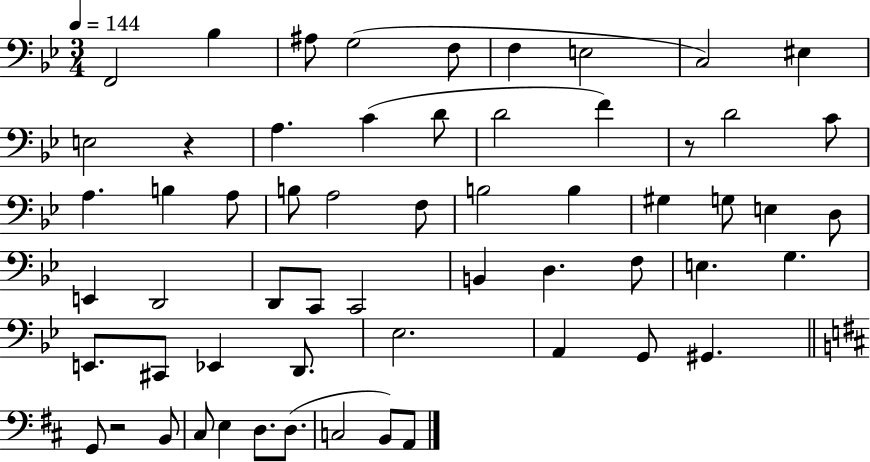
{
  \clef bass
  \numericTimeSignature
  \time 3/4
  \key bes \major
  \tempo 4 = 144
  f,2 bes4 | ais8 g2( f8 | f4 e2 | c2) eis4 | \break e2 r4 | a4. c'4( d'8 | d'2 f'4) | r8 d'2 c'8 | \break a4. b4 a8 | b8 a2 f8 | b2 b4 | gis4 g8 e4 d8 | \break e,4 d,2 | d,8 c,8 c,2 | b,4 d4. f8 | e4. g4. | \break e,8. cis,8 ees,4 d,8. | ees2. | a,4 g,8 gis,4. | \bar "||" \break \key d \major g,8 r2 b,8 | cis8 e4 d8. d8.( | c2 b,8) a,8 | \bar "|."
}